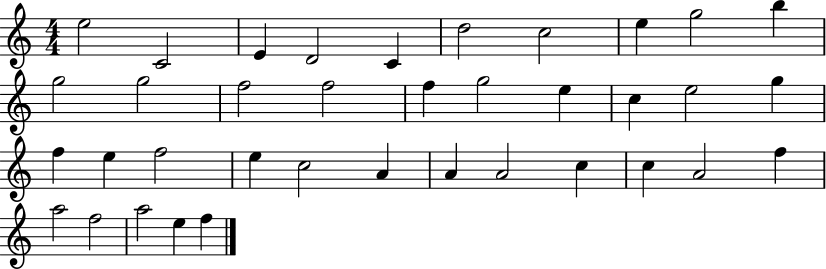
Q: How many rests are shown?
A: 0